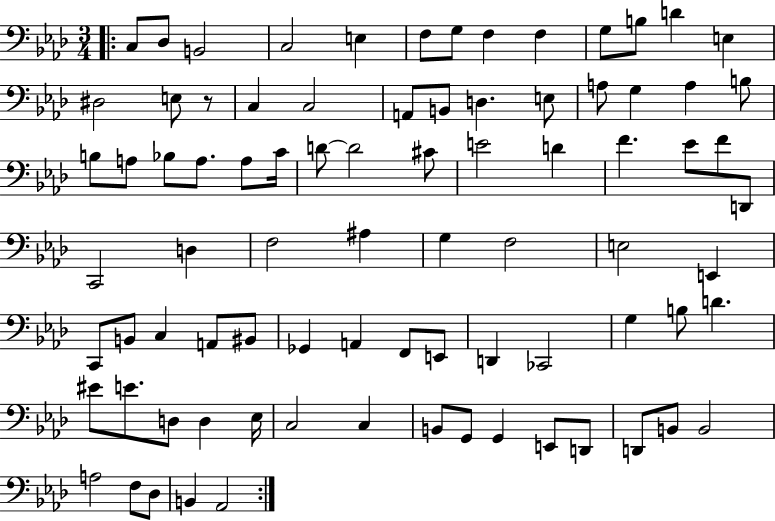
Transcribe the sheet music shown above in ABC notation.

X:1
T:
M:3/4
L:1/8
K:Ab clef=bass
|: C, D, =B,,4 | C,4 =E,2 | F, G, F,2 F,2 | G, =B, =D2 =E,2 |
^D,4 =E, z | C,2 C,4 | =A,, =B,, =D,3 =E, | =A, G,2 =A,2 =B, |
=B, =A, _B, =A,3/2 =A, C/2 | =D- =D4 ^C | =E4 =D2 | F3 E F =D,, |
C,,4 =D,2 | F,4 ^A,2 | G,2 F,4 | =E,4 =E,,2 |
C,, =B,, C,2 =A,, ^B,, | _G,,2 =A,,2 F,, =E,, | =D,,2 _C,,4 | G,2 =B, =D3 |
^E =E3/2 =D, =D,2 _E,/2 | C,4 C,2 | =B,, G,, G,,2 =E,, =D,, | =D,, =B,, =B,,4 |
=A,4 F, D, | =B,,2 A,,4 :|